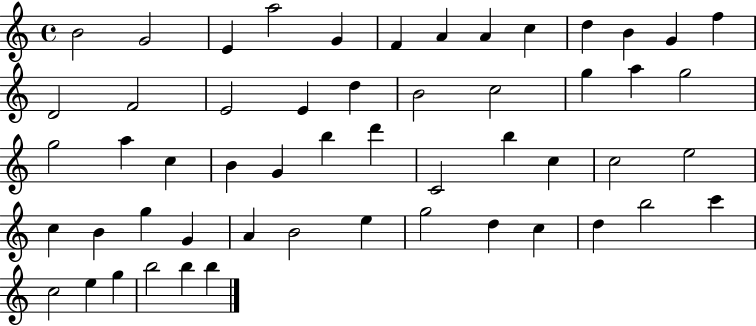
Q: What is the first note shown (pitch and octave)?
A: B4